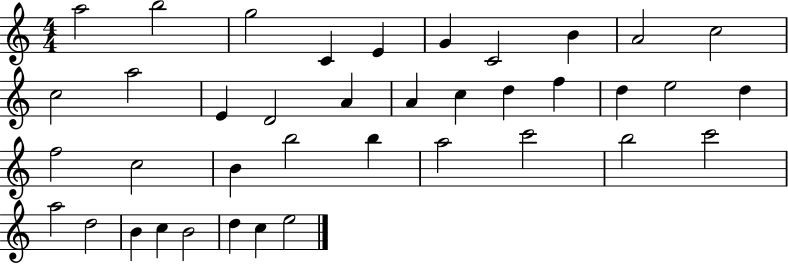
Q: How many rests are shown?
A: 0